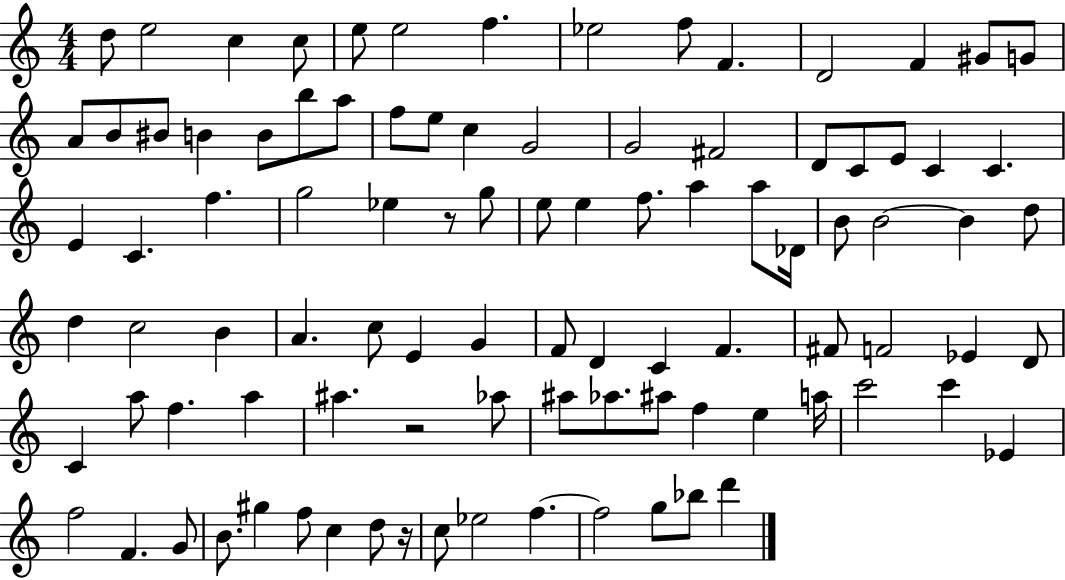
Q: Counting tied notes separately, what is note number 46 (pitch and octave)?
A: B4